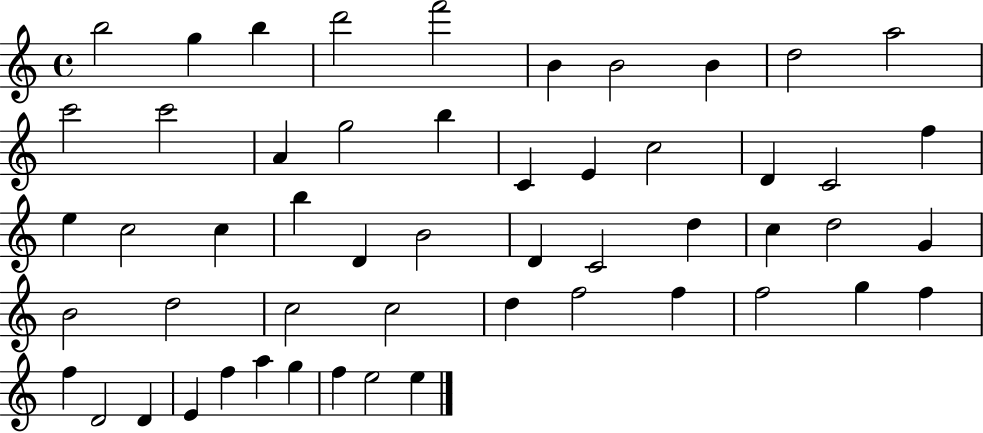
B5/h G5/q B5/q D6/h F6/h B4/q B4/h B4/q D5/h A5/h C6/h C6/h A4/q G5/h B5/q C4/q E4/q C5/h D4/q C4/h F5/q E5/q C5/h C5/q B5/q D4/q B4/h D4/q C4/h D5/q C5/q D5/h G4/q B4/h D5/h C5/h C5/h D5/q F5/h F5/q F5/h G5/q F5/q F5/q D4/h D4/q E4/q F5/q A5/q G5/q F5/q E5/h E5/q